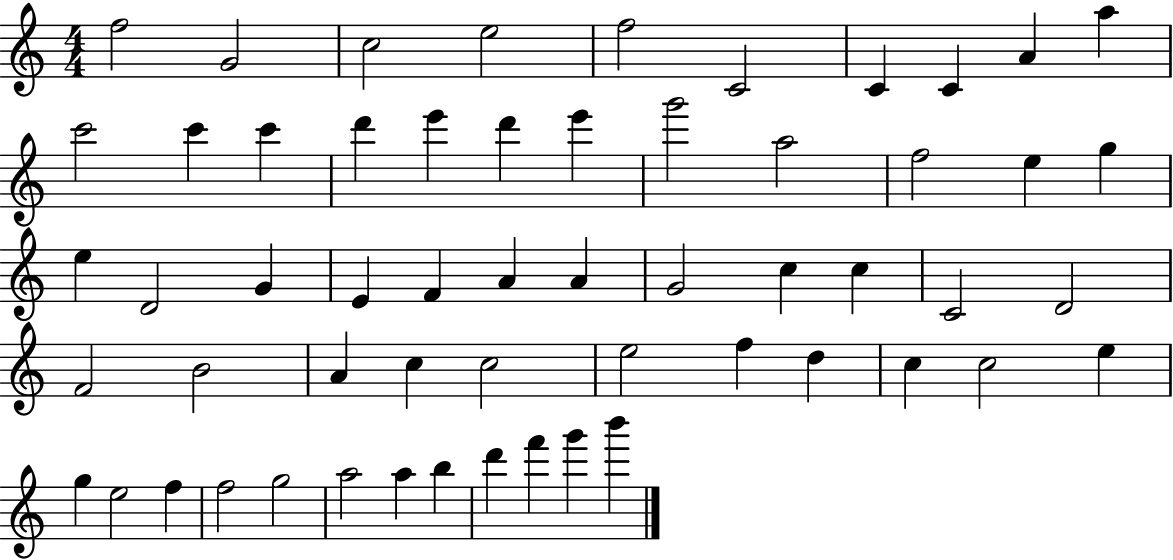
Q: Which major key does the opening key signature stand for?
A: C major